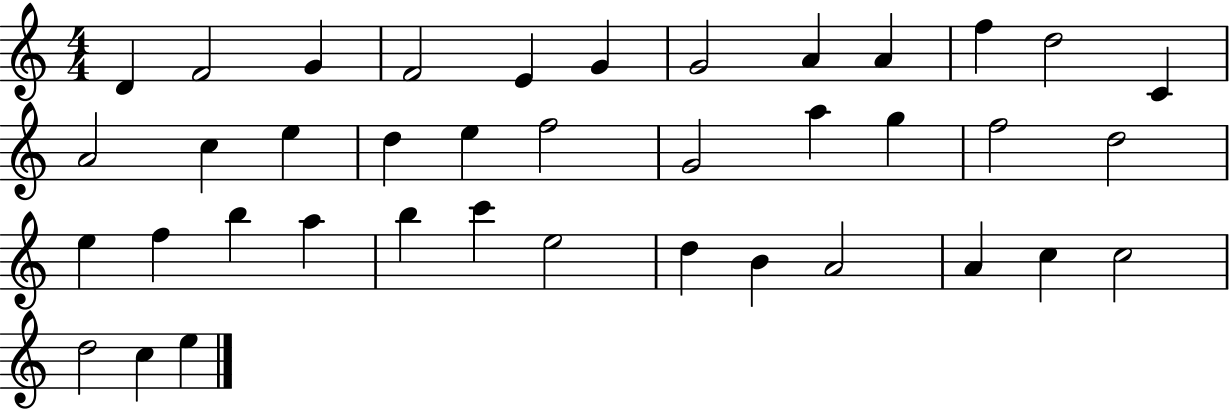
X:1
T:
M:4/4
L:1/8
K:C
D2 F4 G2 | F4 E2 G2 | G4 A2 A2 | f2 d4 C2 |
A4 c2 e2 | d2 e2 f4 | G4 a2 g2 | f4 d4 |
e2 f2 b2 a2 | b2 c'2 e4 | d2 B2 A4 | A2 c2 c4 |
d4 c2 e2 |]